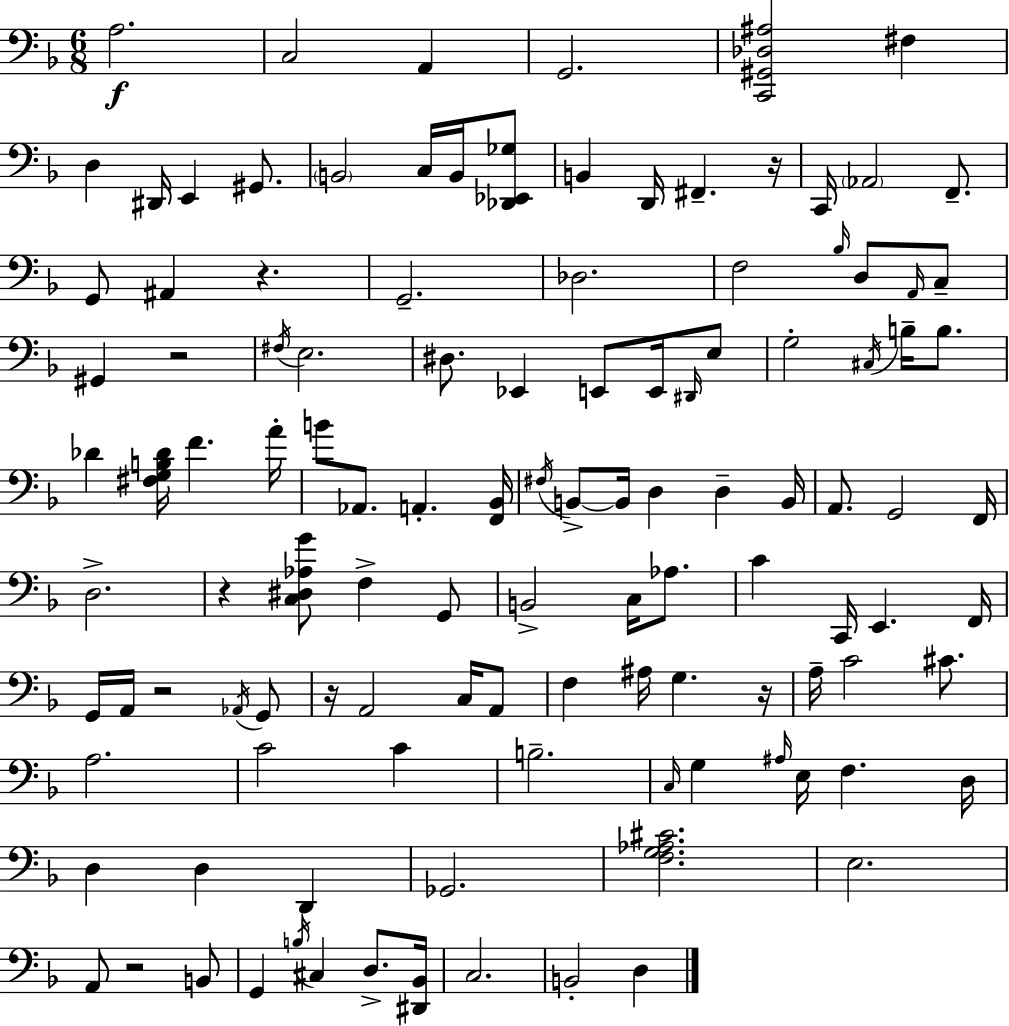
A3/h. C3/h A2/q G2/h. [C2,G#2,Db3,A#3]/h F#3/q D3/q D#2/s E2/q G#2/e. B2/h C3/s B2/s [Db2,Eb2,Gb3]/e B2/q D2/s F#2/q. R/s C2/s Ab2/h F2/e. G2/e A#2/q R/q. G2/h. Db3/h. F3/h {Bb3/s} D3/e {A2/s} C3/e G#2/q R/h {F#3/s} E3/h. D#3/e. Eb2/q E2/e E2/s {D#2/s} E3/e G3/h {C#3/s} B3/s B3/e. Db4/q [F#3,G3,B3,Db4]/s F4/q. A4/s B4/e Ab2/e. A2/q. [F2,Bb2]/s {F#3/s} B2/e B2/s D3/q D3/q B2/s A2/e. G2/h F2/s D3/h. R/q [C3,D#3,Ab3,G4]/e F3/q G2/e B2/h C3/s Ab3/e. C4/q C2/s E2/q. F2/s G2/s A2/s R/h {Ab2/s} G2/e R/s A2/h C3/s A2/e F3/q A#3/s G3/q. R/s A3/s C4/h C#4/e. A3/h. C4/h C4/q B3/h. {C3/s} G3/q {A#3/s} E3/s F3/q. D3/s D3/q D3/q D2/q Gb2/h. [F3,G3,Ab3,C#4]/h. E3/h. A2/e R/h B2/e G2/q {B3/s} C#3/q D3/e. [D#2,Bb2]/s C3/h. B2/h D3/q